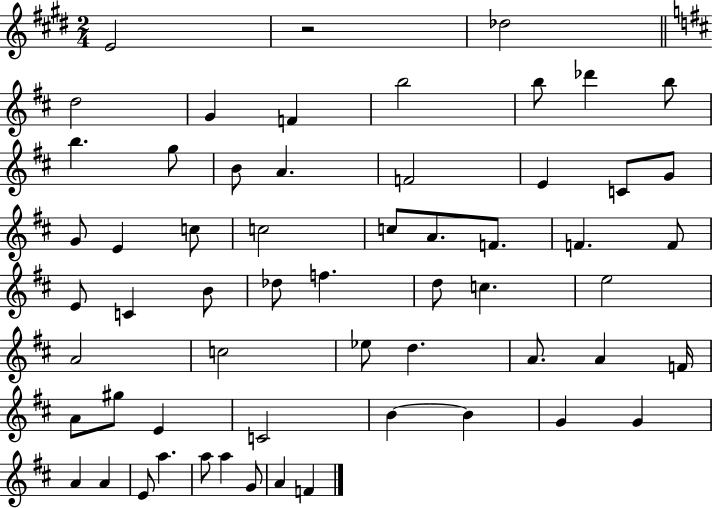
E4/h R/h Db5/h D5/h G4/q F4/q B5/h B5/e Db6/q B5/e B5/q. G5/e B4/e A4/q. F4/h E4/q C4/e G4/e G4/e E4/q C5/e C5/h C5/e A4/e. F4/e. F4/q. F4/e E4/e C4/q B4/e Db5/e F5/q. D5/e C5/q. E5/h A4/h C5/h Eb5/e D5/q. A4/e. A4/q F4/s A4/e G#5/e E4/q C4/h B4/q B4/q G4/q G4/q A4/q A4/q E4/e A5/q. A5/e A5/q G4/e A4/q F4/q